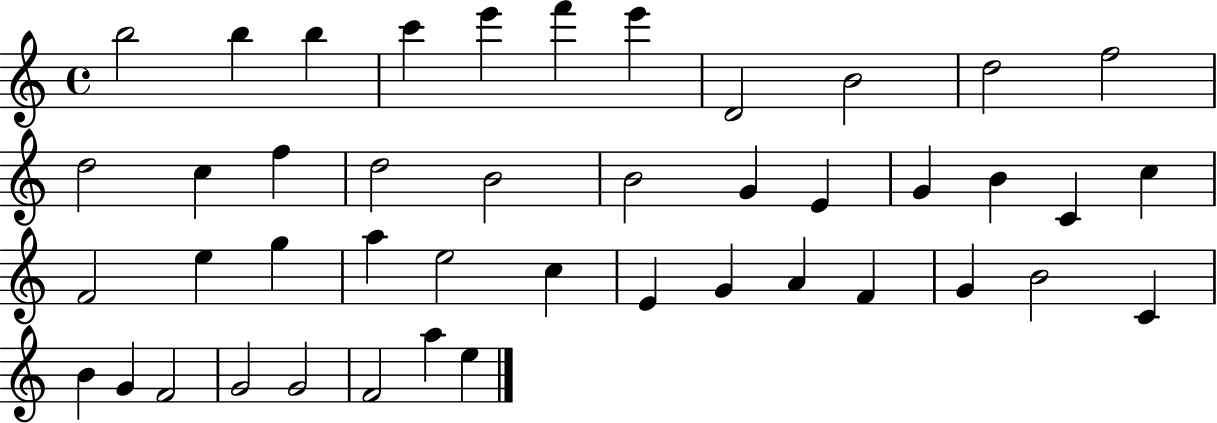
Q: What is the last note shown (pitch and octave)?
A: E5